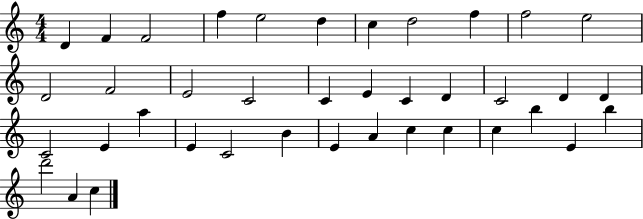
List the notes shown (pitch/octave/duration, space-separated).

D4/q F4/q F4/h F5/q E5/h D5/q C5/q D5/h F5/q F5/h E5/h D4/h F4/h E4/h C4/h C4/q E4/q C4/q D4/q C4/h D4/q D4/q C4/h E4/q A5/q E4/q C4/h B4/q E4/q A4/q C5/q C5/q C5/q B5/q E4/q B5/q D6/h A4/q C5/q